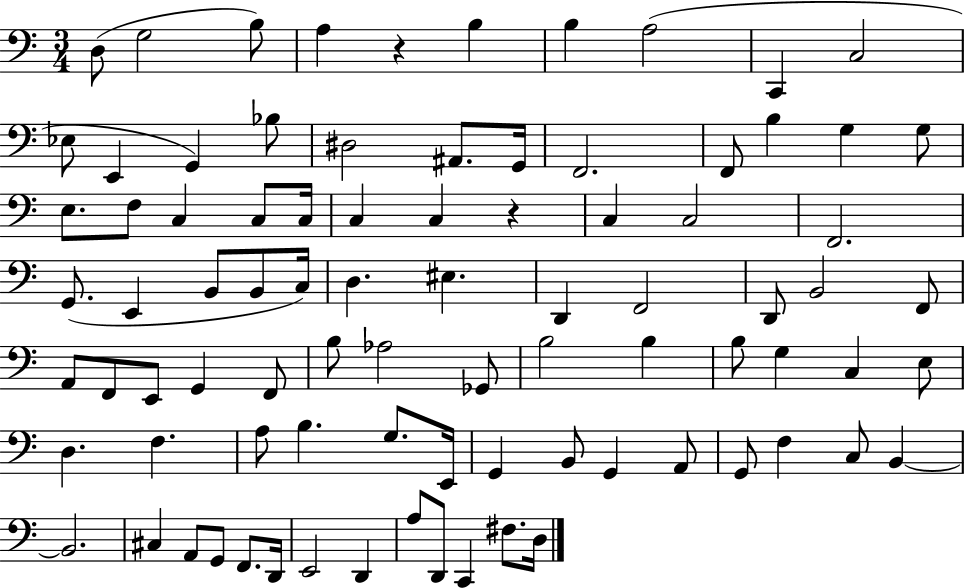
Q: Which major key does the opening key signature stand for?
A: C major